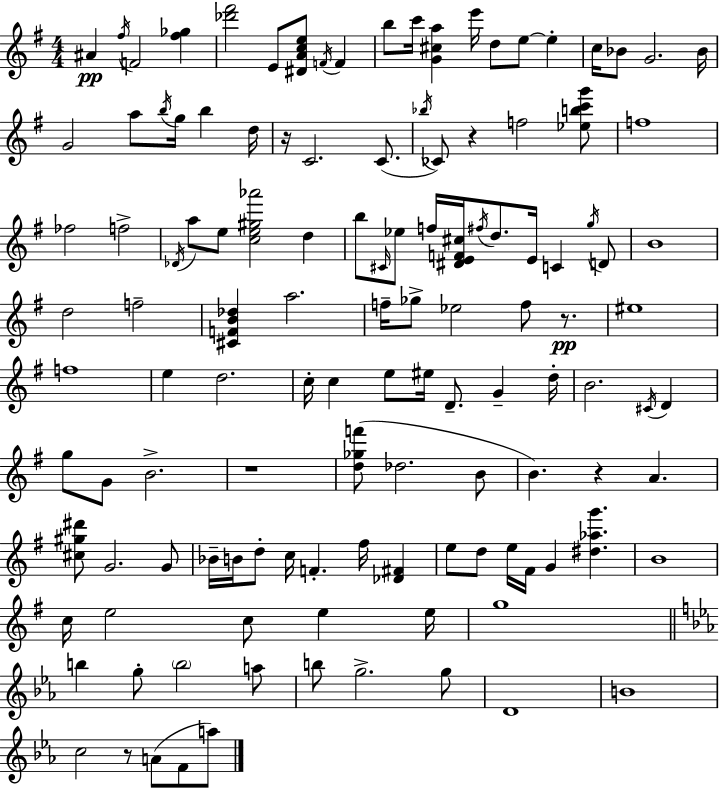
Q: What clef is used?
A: treble